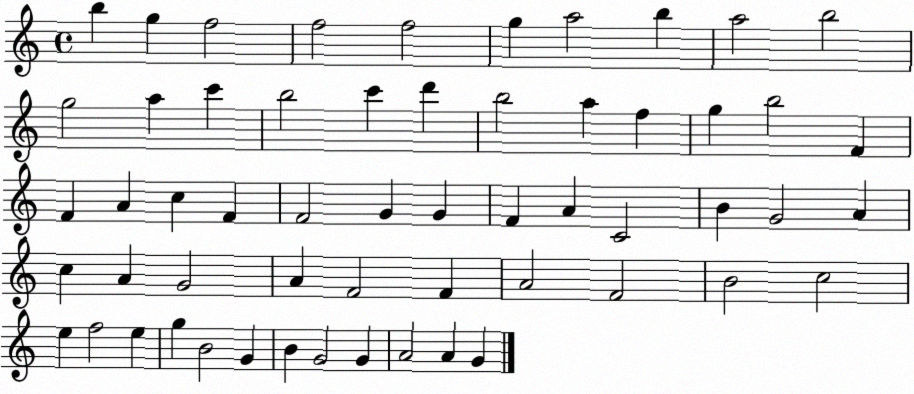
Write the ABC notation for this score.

X:1
T:
M:C
L:1/8
K:C
b2 g2 f4 | f4 f4 | g2 a4 b2 | a4 b4 |
g4 a2 c'2 | b4 c'2 d'2 | b4 a2 f2 | g2 b4 F2 |
F2 A2 c2 F2 | F4 G2 G2 | F2 A2 C4 | B2 G4 A2 |
c2 A2 G4 | A2 F4 F2 | A4 F4 | B4 c4 |
e2 f4 e2 | g2 B4 G2 | B2 G4 G2 | A4 A2 G2 |]